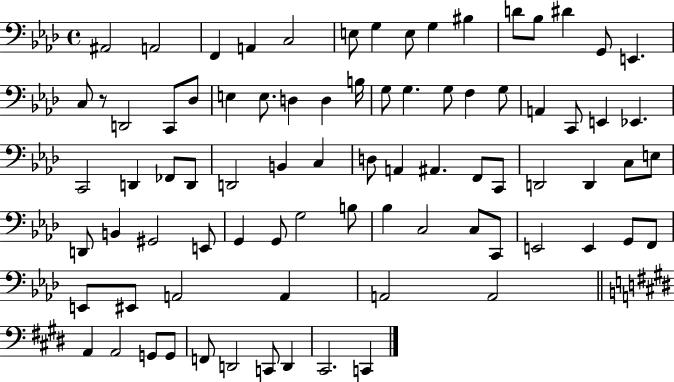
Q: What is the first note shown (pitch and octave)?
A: A#2